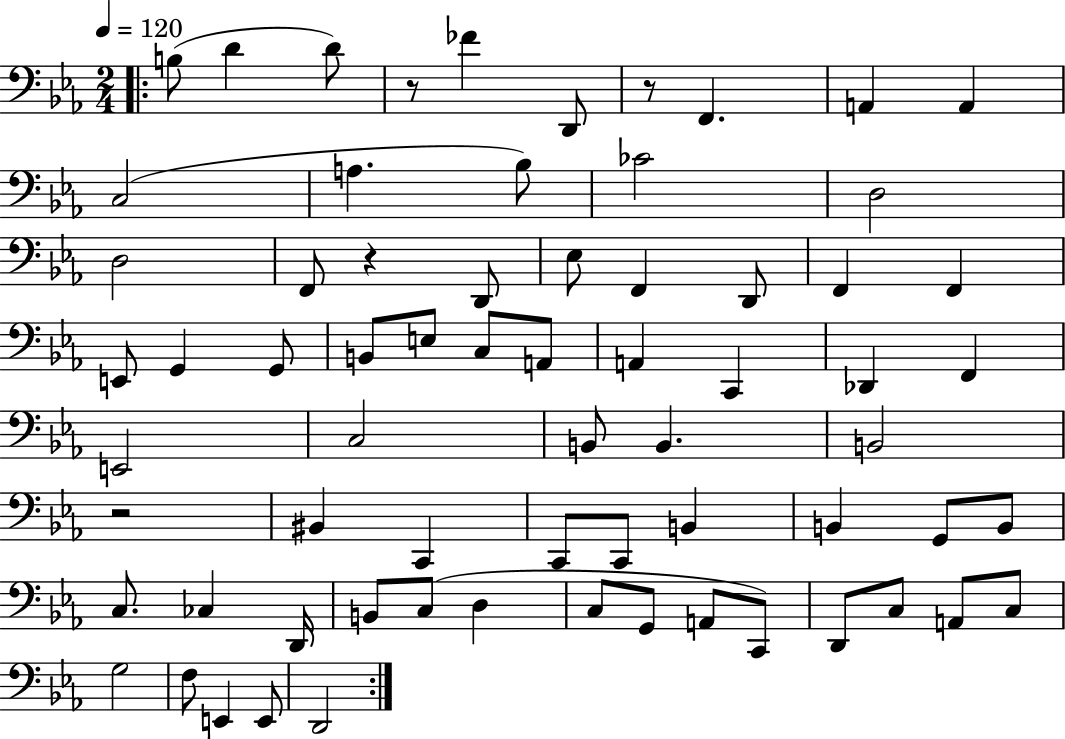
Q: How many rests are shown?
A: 4